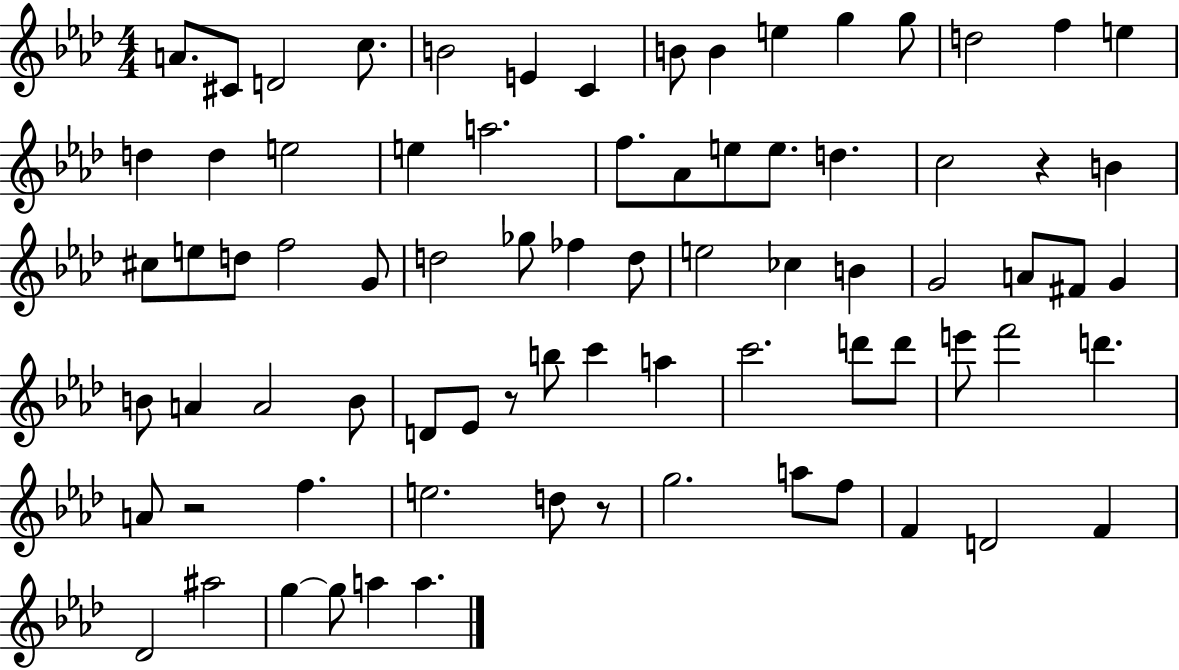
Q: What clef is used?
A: treble